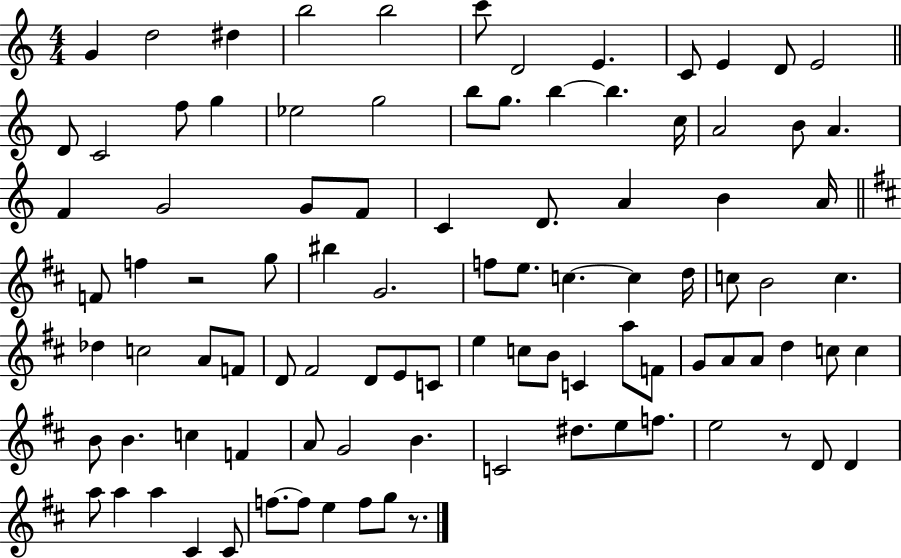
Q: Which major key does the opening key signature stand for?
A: C major